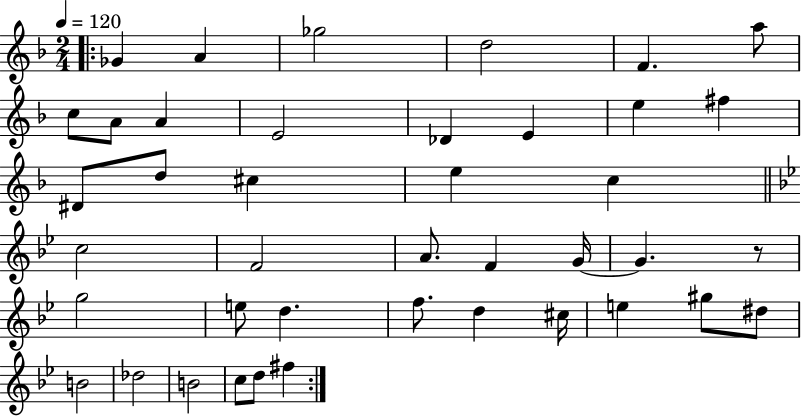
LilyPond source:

{
  \clef treble
  \numericTimeSignature
  \time 2/4
  \key f \major
  \tempo 4 = 120
  \repeat volta 2 { \bar ".|:" ges'4 a'4 | ges''2 | d''2 | f'4. a''8 | \break c''8 a'8 a'4 | e'2 | des'4 e'4 | e''4 fis''4 | \break dis'8 d''8 cis''4 | e''4 c''4 | \bar "||" \break \key bes \major c''2 | f'2 | a'8. f'4 g'16~ | g'4. r8 | \break g''2 | e''8 d''4. | f''8. d''4 cis''16 | e''4 gis''8 dis''8 | \break b'2 | des''2 | b'2 | c''8 d''8 fis''4 | \break }
}